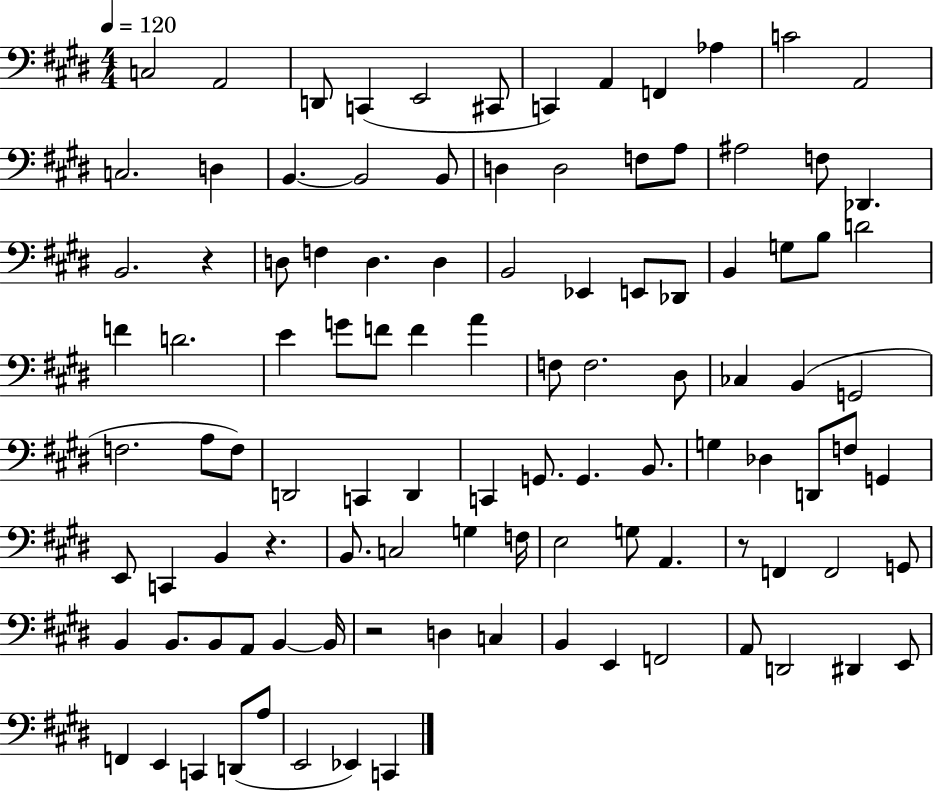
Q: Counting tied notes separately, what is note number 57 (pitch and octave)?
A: C2